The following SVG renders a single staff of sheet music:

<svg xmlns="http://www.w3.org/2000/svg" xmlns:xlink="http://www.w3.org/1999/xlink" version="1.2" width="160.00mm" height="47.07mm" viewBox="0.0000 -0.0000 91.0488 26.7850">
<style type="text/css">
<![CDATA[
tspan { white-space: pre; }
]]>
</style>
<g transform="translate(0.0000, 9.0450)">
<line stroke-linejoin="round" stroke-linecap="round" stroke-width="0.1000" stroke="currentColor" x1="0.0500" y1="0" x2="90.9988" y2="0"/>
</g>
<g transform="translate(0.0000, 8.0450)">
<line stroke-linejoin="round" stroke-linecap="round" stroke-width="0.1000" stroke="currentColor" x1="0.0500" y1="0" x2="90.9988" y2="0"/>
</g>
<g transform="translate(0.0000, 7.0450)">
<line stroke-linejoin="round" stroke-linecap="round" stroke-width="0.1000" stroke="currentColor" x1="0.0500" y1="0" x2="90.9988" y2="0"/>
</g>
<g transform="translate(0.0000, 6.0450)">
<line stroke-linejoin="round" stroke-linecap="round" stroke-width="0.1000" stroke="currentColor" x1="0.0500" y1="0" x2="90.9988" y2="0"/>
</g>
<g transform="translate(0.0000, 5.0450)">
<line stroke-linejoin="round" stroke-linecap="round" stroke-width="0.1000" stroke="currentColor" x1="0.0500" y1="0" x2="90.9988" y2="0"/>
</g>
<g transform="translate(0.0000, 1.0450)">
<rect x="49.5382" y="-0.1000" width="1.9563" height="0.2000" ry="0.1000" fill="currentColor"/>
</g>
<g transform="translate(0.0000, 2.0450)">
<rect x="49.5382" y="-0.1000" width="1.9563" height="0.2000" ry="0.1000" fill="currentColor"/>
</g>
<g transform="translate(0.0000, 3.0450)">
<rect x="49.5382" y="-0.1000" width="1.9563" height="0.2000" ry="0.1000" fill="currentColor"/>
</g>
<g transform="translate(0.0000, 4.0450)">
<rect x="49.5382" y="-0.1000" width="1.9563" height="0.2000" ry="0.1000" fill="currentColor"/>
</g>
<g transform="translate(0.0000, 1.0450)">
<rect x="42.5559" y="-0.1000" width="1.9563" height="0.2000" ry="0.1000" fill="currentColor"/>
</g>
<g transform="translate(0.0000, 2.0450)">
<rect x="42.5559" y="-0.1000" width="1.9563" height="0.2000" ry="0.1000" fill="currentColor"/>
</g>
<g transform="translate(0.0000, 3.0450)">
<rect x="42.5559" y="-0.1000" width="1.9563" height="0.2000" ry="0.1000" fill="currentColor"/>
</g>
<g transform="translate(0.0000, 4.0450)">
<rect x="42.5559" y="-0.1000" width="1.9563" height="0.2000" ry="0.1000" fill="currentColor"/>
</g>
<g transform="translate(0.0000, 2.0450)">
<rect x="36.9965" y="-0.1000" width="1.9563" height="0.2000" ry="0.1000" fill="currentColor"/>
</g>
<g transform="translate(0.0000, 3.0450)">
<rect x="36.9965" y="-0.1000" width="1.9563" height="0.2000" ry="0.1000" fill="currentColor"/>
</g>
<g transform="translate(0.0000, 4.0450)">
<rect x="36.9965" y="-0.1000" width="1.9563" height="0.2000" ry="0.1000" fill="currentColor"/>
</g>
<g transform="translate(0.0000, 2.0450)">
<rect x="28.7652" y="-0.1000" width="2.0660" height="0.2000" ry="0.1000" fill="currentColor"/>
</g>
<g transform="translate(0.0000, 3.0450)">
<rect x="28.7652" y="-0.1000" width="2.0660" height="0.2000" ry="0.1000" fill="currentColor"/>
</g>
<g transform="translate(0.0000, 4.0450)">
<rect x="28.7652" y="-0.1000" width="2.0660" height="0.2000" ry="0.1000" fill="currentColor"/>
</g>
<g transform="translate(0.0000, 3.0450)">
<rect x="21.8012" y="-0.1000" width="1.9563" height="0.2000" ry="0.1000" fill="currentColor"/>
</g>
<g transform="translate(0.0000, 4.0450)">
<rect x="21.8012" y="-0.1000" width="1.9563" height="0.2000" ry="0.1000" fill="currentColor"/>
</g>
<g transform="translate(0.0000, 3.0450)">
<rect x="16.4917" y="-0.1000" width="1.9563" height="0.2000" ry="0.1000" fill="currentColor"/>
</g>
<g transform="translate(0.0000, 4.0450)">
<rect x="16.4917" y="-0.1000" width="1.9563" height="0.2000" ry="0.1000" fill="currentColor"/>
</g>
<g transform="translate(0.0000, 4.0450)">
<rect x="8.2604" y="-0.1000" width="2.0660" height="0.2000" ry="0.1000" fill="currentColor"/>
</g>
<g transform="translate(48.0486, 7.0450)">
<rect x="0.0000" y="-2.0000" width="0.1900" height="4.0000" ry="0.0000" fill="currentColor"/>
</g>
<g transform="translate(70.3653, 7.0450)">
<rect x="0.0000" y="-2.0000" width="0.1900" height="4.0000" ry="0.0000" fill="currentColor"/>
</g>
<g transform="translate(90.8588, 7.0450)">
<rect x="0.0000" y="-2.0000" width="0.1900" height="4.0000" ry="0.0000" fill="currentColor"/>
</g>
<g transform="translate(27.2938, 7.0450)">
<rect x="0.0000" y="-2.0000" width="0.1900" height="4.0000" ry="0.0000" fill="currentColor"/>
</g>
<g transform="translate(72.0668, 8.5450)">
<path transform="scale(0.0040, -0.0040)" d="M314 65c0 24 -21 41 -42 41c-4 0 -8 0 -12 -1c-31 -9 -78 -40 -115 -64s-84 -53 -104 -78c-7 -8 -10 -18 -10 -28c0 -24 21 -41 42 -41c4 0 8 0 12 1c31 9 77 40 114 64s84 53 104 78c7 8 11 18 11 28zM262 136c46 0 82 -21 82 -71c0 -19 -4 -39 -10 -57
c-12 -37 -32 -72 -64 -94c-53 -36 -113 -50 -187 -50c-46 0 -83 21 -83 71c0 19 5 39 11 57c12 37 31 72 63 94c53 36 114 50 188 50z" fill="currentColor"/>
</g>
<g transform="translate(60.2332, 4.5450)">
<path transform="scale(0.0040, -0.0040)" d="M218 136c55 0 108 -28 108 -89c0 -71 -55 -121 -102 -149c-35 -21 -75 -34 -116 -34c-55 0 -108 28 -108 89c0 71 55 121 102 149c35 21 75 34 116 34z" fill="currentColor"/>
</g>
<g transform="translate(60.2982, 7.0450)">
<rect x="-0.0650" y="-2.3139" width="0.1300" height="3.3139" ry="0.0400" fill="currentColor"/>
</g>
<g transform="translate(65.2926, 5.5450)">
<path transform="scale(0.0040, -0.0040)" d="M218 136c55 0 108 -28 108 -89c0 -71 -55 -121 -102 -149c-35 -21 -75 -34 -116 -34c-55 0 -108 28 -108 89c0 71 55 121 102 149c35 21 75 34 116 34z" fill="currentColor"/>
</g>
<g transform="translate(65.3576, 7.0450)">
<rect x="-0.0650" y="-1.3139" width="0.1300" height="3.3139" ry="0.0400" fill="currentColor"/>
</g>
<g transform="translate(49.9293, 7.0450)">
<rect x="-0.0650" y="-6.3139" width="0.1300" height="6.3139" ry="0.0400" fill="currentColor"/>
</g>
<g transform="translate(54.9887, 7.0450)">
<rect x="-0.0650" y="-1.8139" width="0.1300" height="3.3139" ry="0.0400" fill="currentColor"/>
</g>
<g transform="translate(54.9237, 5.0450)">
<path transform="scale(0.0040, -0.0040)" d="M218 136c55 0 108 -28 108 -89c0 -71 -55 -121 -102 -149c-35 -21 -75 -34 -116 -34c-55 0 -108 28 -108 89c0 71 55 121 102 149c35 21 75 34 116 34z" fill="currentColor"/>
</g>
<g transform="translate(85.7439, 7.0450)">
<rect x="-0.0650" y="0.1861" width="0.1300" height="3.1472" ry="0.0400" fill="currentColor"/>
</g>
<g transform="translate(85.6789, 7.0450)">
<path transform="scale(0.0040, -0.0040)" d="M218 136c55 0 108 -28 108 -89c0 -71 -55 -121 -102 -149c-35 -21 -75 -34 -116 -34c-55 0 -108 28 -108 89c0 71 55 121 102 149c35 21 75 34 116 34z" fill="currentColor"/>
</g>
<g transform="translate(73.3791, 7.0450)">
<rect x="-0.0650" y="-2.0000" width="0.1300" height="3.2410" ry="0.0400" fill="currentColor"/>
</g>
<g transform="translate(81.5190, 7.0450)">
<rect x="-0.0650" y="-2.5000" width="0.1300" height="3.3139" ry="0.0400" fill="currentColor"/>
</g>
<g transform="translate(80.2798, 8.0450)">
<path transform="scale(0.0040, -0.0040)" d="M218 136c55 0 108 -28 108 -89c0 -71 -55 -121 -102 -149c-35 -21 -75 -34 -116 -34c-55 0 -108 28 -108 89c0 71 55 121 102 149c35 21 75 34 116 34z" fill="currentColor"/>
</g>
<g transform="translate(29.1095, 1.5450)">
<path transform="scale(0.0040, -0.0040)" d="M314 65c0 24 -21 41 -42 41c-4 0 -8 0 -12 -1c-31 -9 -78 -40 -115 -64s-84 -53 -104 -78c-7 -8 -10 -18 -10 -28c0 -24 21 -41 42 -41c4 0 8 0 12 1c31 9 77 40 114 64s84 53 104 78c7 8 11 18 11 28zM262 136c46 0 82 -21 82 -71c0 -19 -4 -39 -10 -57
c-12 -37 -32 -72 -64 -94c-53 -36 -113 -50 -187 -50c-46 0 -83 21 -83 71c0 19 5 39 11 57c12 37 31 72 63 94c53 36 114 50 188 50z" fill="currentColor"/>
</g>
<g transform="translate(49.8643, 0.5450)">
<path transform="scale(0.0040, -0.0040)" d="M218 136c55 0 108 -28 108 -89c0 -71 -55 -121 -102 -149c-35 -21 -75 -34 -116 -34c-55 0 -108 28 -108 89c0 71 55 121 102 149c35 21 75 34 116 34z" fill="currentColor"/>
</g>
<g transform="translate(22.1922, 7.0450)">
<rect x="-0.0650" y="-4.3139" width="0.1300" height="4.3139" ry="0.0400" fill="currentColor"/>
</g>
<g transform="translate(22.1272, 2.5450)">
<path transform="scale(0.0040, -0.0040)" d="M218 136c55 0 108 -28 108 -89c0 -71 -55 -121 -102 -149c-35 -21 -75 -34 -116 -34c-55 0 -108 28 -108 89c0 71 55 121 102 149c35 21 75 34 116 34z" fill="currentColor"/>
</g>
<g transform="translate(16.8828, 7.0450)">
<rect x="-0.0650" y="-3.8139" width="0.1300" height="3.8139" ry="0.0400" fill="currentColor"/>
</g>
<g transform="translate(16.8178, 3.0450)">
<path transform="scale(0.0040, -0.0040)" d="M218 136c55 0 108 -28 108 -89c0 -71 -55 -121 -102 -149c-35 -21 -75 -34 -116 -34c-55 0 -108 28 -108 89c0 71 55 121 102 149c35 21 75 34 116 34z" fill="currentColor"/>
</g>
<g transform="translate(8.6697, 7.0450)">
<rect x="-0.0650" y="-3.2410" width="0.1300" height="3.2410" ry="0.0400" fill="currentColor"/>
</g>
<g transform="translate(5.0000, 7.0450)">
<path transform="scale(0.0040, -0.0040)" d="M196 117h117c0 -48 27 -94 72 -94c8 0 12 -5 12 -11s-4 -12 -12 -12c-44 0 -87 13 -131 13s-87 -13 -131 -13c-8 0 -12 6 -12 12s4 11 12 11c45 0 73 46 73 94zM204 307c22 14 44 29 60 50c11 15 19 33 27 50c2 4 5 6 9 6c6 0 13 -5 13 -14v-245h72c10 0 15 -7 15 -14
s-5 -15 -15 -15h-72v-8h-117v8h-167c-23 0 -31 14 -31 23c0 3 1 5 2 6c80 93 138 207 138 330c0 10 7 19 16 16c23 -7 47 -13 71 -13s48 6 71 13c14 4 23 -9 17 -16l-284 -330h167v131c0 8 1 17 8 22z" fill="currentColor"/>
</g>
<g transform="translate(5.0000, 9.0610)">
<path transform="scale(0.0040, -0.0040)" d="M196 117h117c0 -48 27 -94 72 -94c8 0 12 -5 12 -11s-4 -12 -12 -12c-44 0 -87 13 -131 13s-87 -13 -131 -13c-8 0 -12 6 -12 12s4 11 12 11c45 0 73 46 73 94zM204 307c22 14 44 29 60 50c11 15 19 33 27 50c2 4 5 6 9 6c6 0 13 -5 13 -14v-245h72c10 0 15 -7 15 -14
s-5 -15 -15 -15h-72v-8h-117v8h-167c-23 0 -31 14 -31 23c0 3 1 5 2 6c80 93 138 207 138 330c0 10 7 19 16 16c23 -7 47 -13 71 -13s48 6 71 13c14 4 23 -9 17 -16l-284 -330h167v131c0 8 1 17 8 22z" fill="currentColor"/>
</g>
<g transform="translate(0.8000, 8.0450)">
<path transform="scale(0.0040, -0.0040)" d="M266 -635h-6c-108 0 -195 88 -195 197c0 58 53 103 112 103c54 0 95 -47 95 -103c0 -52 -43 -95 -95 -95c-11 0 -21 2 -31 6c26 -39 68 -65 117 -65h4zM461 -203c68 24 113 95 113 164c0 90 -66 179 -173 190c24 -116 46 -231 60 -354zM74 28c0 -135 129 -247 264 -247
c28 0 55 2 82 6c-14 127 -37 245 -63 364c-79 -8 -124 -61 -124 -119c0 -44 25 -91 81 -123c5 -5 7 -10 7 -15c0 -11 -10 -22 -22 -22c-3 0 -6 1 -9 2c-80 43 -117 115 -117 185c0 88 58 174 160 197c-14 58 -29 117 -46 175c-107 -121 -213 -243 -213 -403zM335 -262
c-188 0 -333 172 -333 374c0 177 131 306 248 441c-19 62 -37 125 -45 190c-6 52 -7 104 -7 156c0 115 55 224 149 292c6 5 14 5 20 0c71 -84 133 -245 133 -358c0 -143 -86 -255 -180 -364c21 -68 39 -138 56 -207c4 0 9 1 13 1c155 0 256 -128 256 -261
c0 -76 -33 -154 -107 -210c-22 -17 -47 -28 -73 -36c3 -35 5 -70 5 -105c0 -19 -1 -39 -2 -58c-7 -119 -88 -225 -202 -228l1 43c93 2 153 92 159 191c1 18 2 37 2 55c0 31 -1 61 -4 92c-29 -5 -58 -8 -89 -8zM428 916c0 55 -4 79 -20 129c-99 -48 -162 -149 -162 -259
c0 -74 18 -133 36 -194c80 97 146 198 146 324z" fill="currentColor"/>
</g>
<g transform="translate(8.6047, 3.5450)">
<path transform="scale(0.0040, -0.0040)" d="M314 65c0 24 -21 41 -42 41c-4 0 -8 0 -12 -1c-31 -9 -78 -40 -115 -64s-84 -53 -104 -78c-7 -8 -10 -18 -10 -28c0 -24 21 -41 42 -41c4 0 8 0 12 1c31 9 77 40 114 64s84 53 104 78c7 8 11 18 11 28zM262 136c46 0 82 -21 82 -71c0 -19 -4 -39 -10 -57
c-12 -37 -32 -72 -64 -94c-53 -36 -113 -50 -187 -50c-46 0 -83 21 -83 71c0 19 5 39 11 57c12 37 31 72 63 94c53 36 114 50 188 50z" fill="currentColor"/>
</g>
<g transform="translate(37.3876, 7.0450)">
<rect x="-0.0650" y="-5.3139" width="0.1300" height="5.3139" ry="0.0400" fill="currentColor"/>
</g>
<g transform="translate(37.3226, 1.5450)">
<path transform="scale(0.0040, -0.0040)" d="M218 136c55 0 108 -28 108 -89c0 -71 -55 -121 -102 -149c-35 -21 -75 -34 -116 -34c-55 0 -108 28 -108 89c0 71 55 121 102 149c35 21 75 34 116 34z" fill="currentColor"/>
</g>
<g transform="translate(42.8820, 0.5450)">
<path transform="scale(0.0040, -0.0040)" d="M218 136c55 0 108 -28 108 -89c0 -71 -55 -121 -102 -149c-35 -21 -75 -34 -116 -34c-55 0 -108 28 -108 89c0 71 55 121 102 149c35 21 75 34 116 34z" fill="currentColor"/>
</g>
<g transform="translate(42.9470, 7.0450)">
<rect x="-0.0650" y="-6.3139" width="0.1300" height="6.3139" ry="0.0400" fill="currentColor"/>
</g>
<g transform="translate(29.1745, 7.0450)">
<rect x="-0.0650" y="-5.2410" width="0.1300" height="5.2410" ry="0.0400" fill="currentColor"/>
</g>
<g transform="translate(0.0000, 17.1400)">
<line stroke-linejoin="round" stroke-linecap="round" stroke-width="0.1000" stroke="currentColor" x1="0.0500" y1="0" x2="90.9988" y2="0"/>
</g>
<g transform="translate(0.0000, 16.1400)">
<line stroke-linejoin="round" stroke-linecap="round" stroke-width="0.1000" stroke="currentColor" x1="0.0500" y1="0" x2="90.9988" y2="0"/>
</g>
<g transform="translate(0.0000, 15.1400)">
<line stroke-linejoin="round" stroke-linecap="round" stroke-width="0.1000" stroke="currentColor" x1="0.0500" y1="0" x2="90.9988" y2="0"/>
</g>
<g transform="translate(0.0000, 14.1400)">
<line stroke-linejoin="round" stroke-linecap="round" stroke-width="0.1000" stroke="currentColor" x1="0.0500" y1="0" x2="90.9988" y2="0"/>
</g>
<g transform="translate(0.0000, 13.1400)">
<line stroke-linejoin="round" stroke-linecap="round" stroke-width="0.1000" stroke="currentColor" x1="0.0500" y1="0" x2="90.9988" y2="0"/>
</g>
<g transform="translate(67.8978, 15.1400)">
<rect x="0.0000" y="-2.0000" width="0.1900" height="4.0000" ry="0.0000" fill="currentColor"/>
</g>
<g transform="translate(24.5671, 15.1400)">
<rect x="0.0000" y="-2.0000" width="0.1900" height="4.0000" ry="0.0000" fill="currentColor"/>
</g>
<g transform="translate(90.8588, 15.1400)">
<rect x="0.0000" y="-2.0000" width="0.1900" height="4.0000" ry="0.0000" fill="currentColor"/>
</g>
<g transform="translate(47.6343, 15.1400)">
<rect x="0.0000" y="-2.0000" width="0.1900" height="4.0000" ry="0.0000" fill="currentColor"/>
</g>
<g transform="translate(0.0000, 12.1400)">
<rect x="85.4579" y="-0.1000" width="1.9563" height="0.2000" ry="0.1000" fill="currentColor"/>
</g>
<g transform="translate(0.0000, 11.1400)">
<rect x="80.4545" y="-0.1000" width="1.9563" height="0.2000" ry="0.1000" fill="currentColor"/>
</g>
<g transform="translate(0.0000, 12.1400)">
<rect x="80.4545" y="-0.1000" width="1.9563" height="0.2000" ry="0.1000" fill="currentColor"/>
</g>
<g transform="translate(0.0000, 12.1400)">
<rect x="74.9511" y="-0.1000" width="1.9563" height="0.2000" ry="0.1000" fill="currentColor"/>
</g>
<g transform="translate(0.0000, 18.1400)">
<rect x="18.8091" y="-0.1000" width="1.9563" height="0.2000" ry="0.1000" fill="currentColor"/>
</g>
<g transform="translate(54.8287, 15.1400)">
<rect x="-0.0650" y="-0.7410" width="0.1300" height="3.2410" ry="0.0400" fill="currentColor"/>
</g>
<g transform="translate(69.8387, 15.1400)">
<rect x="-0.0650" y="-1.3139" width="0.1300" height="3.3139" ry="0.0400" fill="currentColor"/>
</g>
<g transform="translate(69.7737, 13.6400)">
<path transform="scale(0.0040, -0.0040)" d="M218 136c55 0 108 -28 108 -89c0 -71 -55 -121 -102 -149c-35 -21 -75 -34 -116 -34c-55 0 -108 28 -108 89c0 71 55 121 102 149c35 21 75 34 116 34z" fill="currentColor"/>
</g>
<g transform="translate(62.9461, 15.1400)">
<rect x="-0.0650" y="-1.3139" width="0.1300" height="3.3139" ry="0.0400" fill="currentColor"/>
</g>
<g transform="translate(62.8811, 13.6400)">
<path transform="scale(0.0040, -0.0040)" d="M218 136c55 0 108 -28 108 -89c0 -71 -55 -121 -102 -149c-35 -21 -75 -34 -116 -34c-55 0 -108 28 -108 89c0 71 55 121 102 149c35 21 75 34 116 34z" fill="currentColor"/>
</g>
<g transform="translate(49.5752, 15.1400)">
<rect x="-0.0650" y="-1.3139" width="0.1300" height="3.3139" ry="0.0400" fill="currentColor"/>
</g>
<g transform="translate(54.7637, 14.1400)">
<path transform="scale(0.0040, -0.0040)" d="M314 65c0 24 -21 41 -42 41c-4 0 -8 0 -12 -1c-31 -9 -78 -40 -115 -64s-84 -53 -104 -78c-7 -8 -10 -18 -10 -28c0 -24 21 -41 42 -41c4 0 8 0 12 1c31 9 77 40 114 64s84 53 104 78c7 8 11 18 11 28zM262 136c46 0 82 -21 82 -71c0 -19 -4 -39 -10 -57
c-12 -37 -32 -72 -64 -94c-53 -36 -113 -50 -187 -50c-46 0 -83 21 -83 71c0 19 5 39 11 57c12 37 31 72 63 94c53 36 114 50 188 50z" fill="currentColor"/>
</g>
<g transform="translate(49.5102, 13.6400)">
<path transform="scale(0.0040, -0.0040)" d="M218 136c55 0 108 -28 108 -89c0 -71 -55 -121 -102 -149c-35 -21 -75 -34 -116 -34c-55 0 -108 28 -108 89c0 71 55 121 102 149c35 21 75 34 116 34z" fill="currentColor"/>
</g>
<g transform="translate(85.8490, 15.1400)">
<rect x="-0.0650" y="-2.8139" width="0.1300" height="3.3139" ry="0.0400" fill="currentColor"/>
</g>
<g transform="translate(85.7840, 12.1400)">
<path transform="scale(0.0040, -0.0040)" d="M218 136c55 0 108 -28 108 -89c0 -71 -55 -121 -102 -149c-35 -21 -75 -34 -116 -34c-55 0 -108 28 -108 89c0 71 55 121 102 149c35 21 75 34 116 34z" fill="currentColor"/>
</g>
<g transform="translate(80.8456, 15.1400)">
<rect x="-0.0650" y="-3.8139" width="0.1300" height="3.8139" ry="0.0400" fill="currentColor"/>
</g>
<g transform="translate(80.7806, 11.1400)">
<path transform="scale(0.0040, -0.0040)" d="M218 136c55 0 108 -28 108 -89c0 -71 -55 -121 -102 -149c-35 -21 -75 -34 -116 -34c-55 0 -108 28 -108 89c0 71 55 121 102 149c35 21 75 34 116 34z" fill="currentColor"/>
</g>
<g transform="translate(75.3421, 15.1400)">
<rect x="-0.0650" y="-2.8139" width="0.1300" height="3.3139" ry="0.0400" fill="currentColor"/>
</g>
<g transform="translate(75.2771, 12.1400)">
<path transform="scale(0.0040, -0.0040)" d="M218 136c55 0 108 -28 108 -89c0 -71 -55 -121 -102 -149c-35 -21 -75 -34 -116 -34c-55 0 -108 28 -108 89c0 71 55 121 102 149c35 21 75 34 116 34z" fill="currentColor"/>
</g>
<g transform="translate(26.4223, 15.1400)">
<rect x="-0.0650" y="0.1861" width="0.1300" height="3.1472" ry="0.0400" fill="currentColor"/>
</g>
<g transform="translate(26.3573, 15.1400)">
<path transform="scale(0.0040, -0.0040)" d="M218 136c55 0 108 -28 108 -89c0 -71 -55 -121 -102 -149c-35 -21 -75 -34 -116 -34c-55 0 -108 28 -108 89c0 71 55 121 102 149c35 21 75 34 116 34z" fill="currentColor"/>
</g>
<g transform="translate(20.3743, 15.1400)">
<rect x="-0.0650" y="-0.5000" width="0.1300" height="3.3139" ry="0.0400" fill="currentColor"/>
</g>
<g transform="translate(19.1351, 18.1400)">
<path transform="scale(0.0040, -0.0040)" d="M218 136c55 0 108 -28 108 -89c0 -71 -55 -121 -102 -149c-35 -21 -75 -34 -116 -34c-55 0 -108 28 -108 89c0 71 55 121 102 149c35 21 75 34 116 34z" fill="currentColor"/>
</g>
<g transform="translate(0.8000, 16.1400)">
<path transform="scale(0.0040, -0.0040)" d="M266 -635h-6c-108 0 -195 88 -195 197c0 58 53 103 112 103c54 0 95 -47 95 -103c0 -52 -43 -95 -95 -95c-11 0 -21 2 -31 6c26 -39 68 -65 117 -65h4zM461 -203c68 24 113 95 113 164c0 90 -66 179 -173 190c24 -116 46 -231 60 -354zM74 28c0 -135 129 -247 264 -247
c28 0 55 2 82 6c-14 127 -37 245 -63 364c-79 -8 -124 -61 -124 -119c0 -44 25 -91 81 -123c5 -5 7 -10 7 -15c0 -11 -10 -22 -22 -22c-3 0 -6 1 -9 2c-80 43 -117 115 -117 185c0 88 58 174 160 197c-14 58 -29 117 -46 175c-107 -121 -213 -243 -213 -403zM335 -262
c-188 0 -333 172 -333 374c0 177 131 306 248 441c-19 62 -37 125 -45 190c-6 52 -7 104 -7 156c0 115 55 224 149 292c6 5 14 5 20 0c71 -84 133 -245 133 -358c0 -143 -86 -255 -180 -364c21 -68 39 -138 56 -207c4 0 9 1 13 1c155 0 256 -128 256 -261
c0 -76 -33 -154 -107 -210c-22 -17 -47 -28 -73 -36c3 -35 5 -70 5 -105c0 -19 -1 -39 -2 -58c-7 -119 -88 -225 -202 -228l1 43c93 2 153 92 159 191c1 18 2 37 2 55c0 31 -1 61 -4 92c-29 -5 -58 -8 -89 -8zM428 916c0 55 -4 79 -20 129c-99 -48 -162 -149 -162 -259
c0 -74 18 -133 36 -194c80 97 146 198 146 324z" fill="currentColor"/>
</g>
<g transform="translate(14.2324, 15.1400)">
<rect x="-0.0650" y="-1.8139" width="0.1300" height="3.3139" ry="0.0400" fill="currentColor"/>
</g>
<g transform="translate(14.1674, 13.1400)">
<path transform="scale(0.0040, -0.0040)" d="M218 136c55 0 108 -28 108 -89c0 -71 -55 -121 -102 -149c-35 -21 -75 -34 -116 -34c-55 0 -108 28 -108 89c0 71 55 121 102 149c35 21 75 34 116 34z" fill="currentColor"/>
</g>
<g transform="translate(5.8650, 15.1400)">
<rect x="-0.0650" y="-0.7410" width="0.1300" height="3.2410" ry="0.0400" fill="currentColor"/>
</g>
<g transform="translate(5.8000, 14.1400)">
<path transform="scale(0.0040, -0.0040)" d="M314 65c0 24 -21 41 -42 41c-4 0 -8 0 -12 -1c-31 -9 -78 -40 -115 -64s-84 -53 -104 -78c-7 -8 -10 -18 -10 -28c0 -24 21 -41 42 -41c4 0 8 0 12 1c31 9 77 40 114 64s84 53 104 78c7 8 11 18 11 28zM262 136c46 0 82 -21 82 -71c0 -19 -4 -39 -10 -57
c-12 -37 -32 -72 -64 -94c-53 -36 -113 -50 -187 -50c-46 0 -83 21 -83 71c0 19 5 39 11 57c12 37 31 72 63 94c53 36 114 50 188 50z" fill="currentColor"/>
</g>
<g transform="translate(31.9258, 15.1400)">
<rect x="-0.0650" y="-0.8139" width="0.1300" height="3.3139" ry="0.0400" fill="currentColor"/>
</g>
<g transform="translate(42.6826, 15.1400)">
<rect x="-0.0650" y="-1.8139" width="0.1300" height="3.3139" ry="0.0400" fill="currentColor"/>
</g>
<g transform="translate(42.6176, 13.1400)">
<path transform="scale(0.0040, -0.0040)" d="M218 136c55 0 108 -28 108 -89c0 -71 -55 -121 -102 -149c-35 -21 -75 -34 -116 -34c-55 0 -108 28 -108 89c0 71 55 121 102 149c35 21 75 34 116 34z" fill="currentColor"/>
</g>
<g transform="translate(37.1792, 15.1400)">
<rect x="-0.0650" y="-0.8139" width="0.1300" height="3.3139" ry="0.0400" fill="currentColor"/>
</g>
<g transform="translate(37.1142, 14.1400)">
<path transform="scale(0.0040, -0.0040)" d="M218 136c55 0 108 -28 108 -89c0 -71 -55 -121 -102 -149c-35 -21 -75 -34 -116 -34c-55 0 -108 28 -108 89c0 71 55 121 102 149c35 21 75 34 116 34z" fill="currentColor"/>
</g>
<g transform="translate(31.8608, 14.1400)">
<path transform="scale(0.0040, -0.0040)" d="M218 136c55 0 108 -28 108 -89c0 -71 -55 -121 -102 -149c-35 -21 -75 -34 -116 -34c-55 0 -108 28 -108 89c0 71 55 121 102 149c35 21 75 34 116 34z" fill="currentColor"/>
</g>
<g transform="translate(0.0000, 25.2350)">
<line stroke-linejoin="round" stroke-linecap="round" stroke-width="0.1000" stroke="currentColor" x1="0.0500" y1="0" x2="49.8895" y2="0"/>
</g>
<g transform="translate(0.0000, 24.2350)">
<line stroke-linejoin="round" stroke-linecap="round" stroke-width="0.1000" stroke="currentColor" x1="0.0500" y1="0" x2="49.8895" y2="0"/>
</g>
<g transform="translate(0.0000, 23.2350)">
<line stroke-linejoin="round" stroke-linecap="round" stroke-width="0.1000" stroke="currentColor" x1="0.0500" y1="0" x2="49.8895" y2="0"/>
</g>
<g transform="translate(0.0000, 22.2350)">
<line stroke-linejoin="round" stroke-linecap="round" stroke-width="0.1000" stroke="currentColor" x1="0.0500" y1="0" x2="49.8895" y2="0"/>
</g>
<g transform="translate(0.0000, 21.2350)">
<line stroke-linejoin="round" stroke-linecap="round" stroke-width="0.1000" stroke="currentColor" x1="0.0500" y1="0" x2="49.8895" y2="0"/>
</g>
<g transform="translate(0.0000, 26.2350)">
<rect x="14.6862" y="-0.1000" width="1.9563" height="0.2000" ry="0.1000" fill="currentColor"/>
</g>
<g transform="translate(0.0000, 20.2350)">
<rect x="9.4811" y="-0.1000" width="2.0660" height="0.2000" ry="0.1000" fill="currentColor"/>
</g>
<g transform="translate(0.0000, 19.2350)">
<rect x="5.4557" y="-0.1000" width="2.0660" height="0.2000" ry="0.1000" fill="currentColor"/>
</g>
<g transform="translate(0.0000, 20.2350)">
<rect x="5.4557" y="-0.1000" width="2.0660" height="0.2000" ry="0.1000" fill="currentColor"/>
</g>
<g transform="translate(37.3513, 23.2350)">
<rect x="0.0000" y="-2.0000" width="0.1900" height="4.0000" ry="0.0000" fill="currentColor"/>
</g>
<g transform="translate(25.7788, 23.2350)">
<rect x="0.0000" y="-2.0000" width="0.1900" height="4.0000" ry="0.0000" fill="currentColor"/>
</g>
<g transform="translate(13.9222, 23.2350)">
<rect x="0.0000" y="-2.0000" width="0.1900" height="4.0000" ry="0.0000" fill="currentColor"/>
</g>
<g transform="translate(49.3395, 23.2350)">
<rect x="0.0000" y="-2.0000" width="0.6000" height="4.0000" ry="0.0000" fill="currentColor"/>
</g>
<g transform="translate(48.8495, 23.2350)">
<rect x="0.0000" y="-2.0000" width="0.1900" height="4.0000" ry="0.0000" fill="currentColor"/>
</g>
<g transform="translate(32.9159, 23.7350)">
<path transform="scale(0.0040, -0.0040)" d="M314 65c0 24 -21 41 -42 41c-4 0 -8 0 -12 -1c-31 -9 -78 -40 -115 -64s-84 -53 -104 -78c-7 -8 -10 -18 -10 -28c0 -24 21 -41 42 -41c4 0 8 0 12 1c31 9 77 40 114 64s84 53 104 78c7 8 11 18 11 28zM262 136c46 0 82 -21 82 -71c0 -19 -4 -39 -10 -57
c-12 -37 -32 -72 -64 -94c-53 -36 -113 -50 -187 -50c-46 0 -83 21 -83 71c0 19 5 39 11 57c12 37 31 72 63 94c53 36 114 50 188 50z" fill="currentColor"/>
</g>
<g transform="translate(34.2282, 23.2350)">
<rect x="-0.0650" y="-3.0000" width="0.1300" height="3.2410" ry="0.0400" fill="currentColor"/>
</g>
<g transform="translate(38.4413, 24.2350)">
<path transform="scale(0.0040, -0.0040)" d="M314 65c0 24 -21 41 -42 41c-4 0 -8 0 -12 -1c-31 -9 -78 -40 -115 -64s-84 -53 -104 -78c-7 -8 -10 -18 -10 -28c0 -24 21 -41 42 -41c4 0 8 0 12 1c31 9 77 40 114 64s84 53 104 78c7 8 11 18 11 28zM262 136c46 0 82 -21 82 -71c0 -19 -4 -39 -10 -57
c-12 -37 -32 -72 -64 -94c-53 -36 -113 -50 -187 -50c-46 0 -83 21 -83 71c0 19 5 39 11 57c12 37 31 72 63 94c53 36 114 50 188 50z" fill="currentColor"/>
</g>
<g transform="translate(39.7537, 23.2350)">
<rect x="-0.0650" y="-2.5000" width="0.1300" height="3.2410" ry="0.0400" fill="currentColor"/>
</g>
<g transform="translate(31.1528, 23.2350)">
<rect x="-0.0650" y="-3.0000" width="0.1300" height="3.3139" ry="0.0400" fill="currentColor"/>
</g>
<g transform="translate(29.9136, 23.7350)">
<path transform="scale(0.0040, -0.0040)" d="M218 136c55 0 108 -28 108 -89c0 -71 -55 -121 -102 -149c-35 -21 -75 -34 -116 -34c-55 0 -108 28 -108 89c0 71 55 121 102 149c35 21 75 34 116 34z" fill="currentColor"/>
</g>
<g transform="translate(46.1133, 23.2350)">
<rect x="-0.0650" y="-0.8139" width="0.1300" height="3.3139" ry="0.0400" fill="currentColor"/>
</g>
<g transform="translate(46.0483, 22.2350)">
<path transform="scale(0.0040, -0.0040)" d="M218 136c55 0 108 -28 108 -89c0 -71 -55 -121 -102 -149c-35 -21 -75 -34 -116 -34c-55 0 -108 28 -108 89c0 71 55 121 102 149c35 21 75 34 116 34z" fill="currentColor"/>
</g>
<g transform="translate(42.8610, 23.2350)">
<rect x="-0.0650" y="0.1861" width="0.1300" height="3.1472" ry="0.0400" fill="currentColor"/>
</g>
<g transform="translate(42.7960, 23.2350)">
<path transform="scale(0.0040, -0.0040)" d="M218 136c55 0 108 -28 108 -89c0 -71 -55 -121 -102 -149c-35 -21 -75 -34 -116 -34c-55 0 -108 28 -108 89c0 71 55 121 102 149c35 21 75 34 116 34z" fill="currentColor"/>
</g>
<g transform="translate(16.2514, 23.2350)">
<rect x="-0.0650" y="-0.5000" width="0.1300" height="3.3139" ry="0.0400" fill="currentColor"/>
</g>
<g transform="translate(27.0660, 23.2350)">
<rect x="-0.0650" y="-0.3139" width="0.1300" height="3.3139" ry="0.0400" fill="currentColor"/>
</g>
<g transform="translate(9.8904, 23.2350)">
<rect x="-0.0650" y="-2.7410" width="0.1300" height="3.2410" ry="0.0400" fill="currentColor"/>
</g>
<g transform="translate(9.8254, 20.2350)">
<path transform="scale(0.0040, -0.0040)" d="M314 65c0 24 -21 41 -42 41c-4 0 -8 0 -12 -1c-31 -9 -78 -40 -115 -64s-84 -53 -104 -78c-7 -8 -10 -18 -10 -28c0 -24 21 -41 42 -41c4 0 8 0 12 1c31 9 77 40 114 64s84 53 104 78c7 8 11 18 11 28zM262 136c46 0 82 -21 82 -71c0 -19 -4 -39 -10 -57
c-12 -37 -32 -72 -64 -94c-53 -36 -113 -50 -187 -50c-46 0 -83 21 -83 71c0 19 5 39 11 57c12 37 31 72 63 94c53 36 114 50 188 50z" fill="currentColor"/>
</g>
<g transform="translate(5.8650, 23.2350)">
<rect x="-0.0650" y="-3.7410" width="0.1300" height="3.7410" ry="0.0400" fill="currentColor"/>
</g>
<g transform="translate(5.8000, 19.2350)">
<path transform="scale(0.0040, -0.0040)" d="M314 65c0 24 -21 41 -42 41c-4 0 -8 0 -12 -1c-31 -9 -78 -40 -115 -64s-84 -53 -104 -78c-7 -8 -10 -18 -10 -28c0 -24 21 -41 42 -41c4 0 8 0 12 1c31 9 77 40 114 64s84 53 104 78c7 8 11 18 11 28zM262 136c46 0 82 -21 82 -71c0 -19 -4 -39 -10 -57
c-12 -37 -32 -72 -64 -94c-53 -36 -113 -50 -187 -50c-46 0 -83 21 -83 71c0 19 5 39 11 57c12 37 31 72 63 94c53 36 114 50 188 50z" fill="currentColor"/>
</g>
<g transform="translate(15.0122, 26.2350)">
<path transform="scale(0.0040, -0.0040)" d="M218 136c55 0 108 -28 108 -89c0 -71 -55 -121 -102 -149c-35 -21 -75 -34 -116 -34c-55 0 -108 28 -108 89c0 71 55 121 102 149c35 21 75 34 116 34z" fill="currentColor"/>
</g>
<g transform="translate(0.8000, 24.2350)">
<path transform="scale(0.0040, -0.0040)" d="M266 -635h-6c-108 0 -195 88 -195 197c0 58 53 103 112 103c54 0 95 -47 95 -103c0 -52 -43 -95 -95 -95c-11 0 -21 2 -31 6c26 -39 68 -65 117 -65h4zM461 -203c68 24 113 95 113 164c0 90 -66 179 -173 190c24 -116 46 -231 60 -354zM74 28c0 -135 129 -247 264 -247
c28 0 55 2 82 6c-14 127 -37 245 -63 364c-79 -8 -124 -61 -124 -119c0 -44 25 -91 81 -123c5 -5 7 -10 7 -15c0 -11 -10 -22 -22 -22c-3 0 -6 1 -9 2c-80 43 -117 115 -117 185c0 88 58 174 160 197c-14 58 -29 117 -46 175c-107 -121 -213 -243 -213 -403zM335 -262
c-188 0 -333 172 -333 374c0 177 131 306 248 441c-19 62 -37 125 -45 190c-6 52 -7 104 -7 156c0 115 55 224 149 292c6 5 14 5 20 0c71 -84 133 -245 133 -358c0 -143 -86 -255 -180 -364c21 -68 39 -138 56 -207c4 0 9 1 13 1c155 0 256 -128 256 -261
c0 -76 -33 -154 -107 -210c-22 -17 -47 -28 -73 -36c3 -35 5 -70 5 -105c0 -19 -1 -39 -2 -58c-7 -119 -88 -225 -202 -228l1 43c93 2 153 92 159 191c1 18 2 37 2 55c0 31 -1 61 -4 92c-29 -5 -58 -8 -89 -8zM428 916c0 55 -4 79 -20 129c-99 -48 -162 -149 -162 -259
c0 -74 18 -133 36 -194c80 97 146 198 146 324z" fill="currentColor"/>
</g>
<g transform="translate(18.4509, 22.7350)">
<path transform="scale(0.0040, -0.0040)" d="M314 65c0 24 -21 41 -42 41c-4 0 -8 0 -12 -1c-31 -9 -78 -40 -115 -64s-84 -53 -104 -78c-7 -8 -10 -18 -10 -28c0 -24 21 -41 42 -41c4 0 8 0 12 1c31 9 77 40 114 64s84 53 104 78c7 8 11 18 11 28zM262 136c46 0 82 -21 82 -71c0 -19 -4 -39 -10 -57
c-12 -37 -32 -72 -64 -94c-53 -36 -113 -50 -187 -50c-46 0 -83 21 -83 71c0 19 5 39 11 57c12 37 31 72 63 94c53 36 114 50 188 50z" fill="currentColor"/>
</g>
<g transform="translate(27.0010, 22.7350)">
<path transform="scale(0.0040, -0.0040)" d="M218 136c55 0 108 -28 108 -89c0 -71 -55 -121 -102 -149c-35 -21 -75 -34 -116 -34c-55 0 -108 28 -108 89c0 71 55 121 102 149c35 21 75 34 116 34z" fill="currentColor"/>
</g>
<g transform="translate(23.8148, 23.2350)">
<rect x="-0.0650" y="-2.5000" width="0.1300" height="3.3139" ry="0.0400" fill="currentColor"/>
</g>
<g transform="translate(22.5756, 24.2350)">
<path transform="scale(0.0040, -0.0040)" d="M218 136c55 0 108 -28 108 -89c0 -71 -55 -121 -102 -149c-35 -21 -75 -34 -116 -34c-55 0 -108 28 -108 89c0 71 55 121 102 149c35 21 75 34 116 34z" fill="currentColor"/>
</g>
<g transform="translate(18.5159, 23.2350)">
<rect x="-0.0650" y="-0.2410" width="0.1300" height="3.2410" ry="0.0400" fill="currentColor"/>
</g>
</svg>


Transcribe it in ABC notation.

X:1
T:
M:4/4
L:1/8
K:C
b4 c'2 d'2 | f'4 f'2 a'2 | a'2 f2 g2 e2 | F4 G2 B2 |
d4 f2 C2 | B2 d2 d2 f2 | e2 d4 e2 | e2 a2 c'2 a2 |
c'4 a4 | C2 c4 G2 | c2 A2 A4 | G4 B2 d2 |]